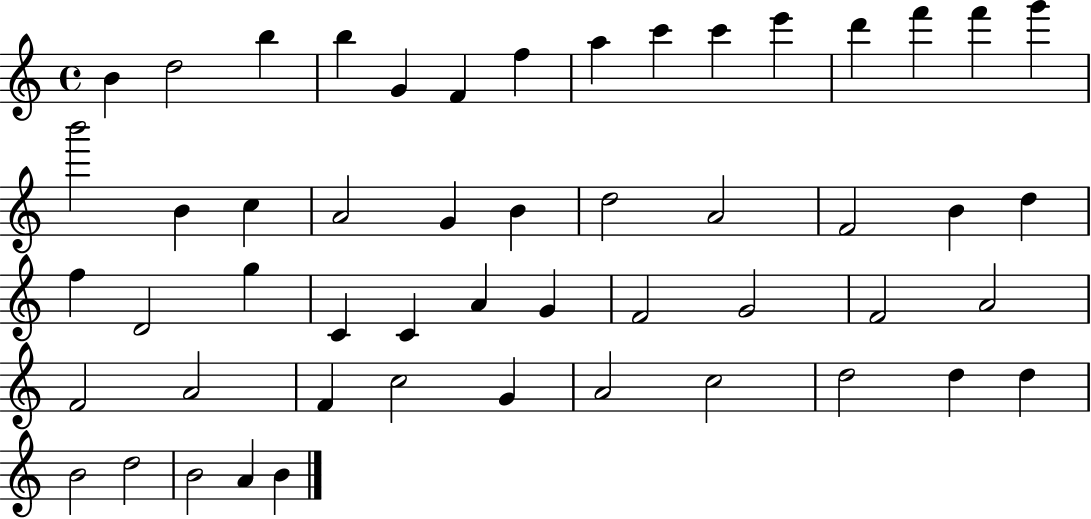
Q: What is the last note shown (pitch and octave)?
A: B4